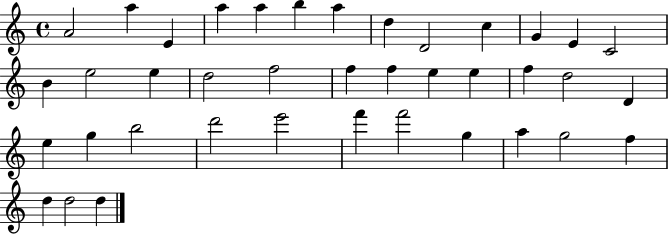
A4/h A5/q E4/q A5/q A5/q B5/q A5/q D5/q D4/h C5/q G4/q E4/q C4/h B4/q E5/h E5/q D5/h F5/h F5/q F5/q E5/q E5/q F5/q D5/h D4/q E5/q G5/q B5/h D6/h E6/h F6/q F6/h G5/q A5/q G5/h F5/q D5/q D5/h D5/q